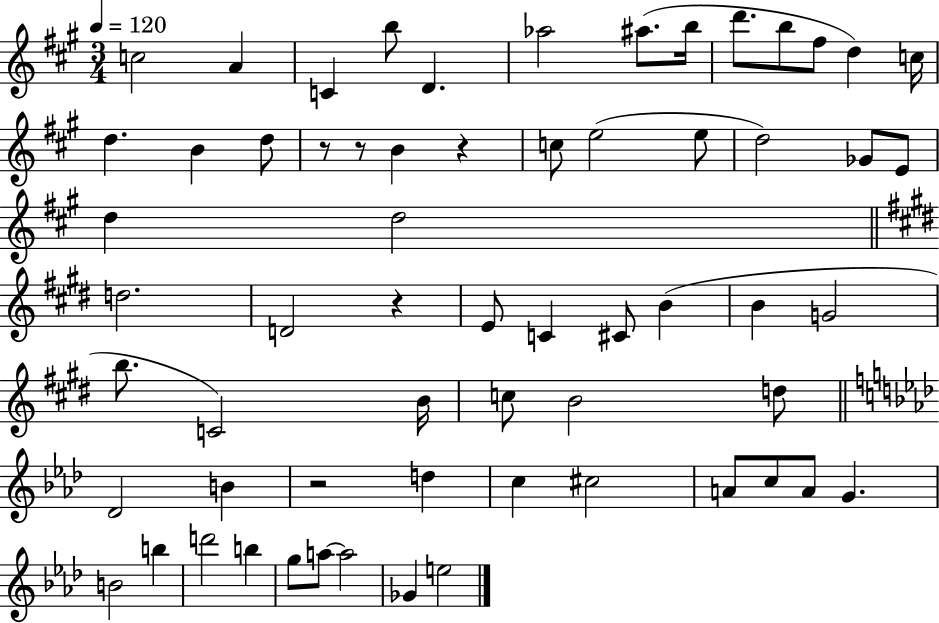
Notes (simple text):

C5/h A4/q C4/q B5/e D4/q. Ab5/h A#5/e. B5/s D6/e. B5/e F#5/e D5/q C5/s D5/q. B4/q D5/e R/e R/e B4/q R/q C5/e E5/h E5/e D5/h Gb4/e E4/e D5/q D5/h D5/h. D4/h R/q E4/e C4/q C#4/e B4/q B4/q G4/h B5/e. C4/h B4/s C5/e B4/h D5/e Db4/h B4/q R/h D5/q C5/q C#5/h A4/e C5/e A4/e G4/q. B4/h B5/q D6/h B5/q G5/e A5/e A5/h Gb4/q E5/h